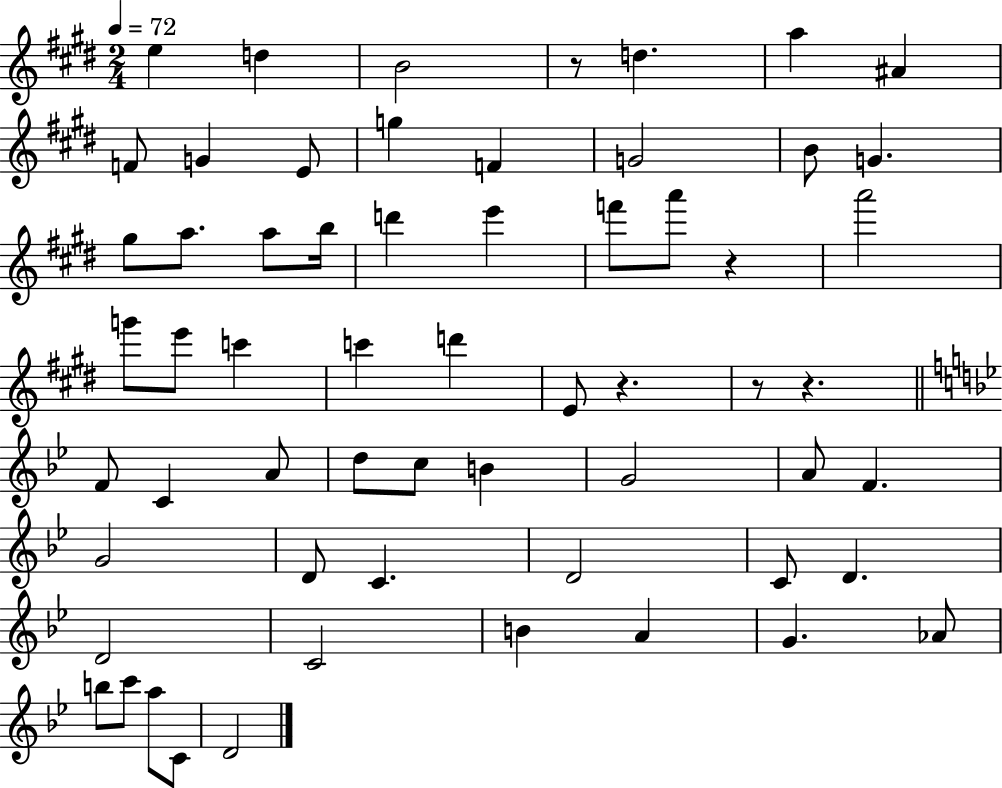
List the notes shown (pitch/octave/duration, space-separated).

E5/q D5/q B4/h R/e D5/q. A5/q A#4/q F4/e G4/q E4/e G5/q F4/q G4/h B4/e G4/q. G#5/e A5/e. A5/e B5/s D6/q E6/q F6/e A6/e R/q A6/h G6/e E6/e C6/q C6/q D6/q E4/e R/q. R/e R/q. F4/e C4/q A4/e D5/e C5/e B4/q G4/h A4/e F4/q. G4/h D4/e C4/q. D4/h C4/e D4/q. D4/h C4/h B4/q A4/q G4/q. Ab4/e B5/e C6/e A5/e C4/e D4/h